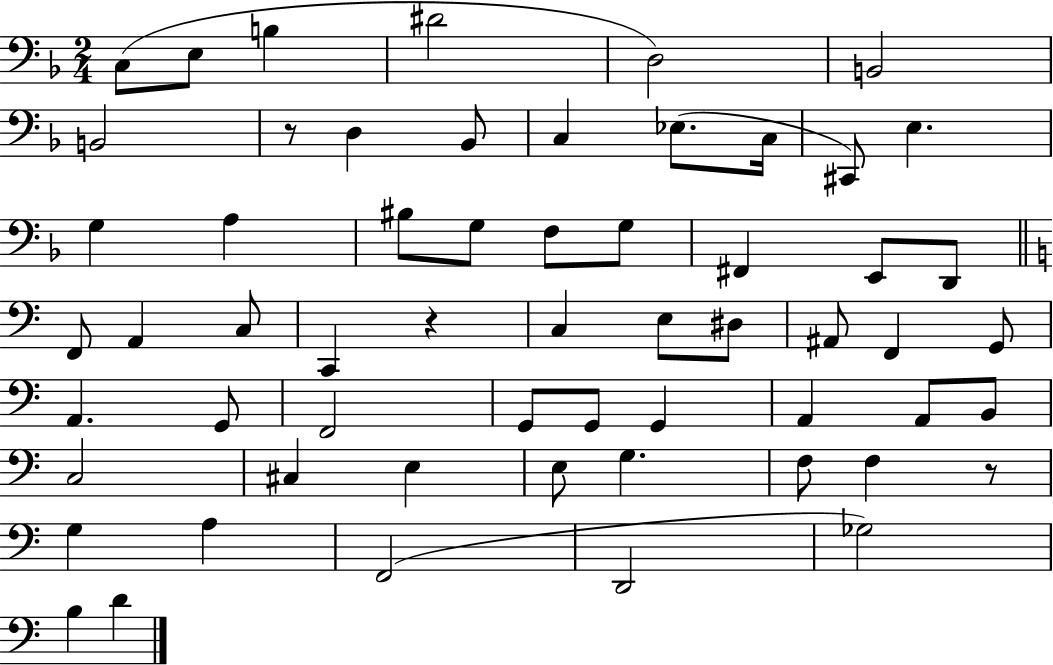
{
  \clef bass
  \numericTimeSignature
  \time 2/4
  \key f \major
  c8( e8 b4 | dis'2 | d2) | b,2 | \break b,2 | r8 d4 bes,8 | c4 ees8.( c16 | cis,8) e4. | \break g4 a4 | bis8 g8 f8 g8 | fis,4 e,8 d,8 | \bar "||" \break \key c \major f,8 a,4 c8 | c,4 r4 | c4 e8 dis8 | ais,8 f,4 g,8 | \break a,4. g,8 | f,2 | g,8 g,8 g,4 | a,4 a,8 b,8 | \break c2 | cis4 e4 | e8 g4. | f8 f4 r8 | \break g4 a4 | f,2( | d,2 | ges2) | \break b4 d'4 | \bar "|."
}